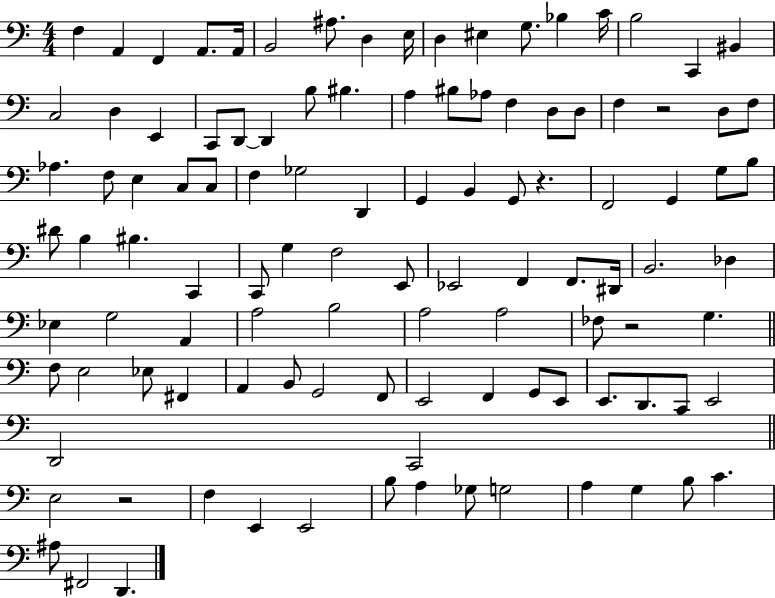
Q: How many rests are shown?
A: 4